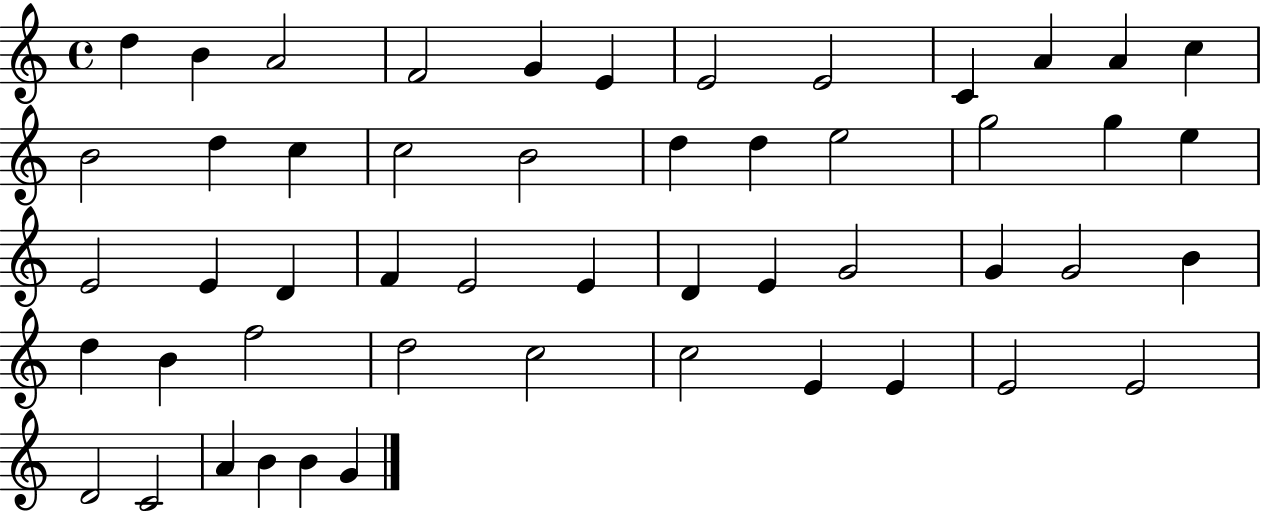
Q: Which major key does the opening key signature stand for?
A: C major